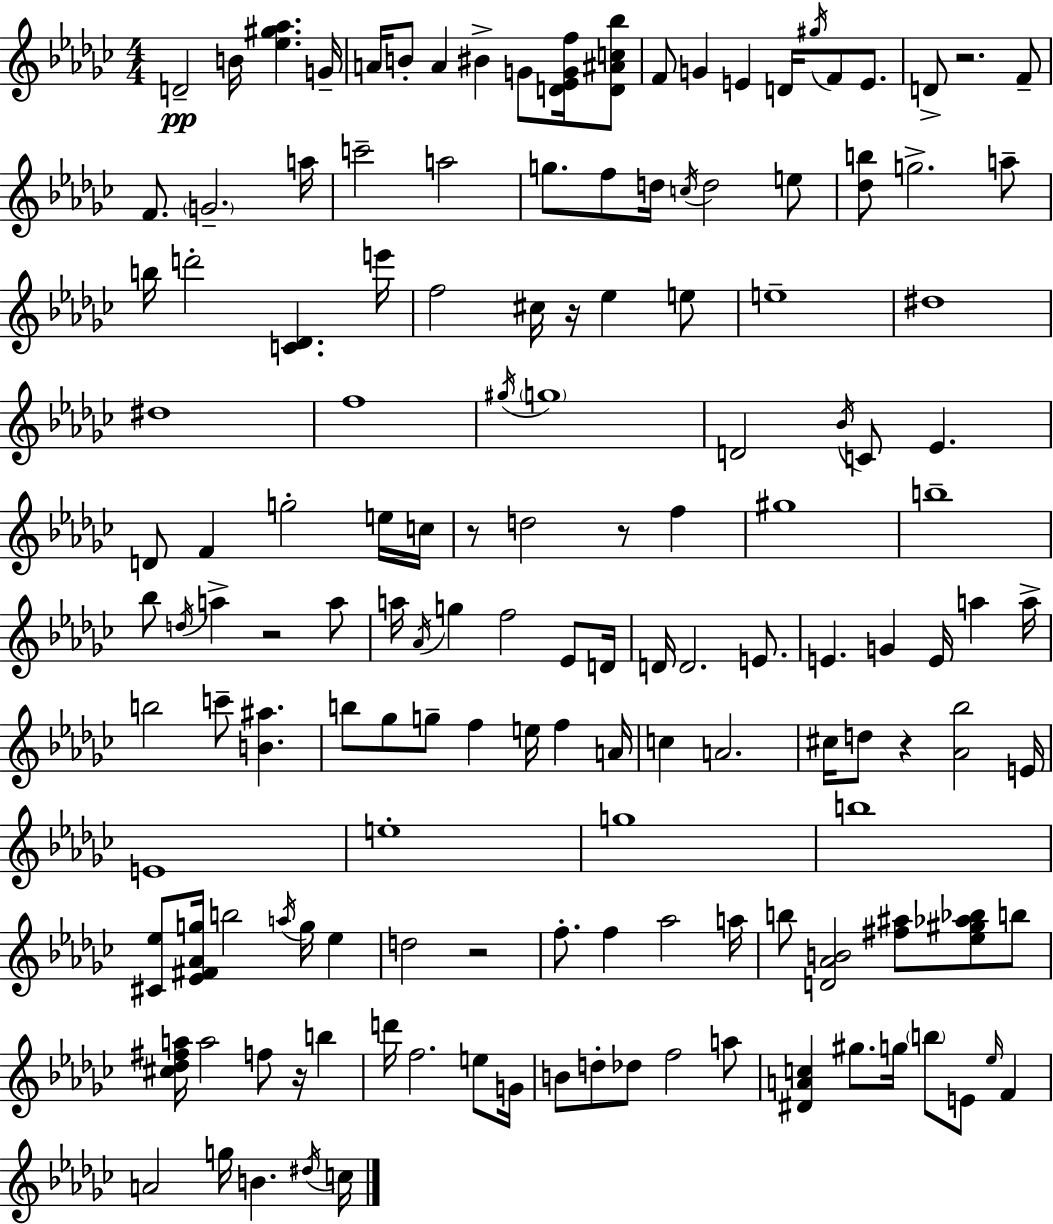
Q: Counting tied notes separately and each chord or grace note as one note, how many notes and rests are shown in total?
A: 148